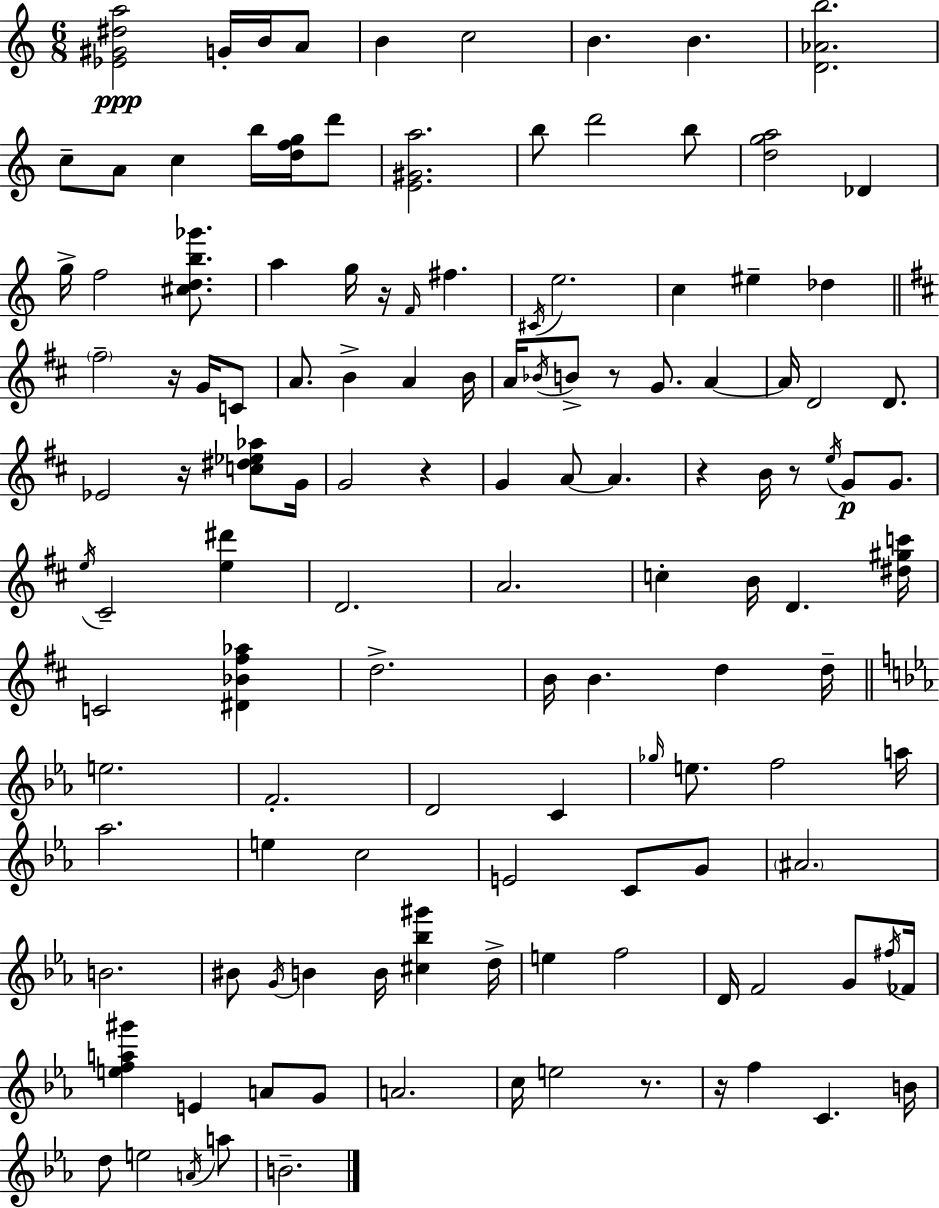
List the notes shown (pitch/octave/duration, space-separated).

[Eb4,G#4,D#5,A5]/h G4/s B4/s A4/e B4/q C5/h B4/q. B4/q. [D4,Ab4,B5]/h. C5/e A4/e C5/q B5/s [D5,F5,G5]/s D6/e [E4,G#4,A5]/h. B5/e D6/h B5/e [D5,G5,A5]/h Db4/q G5/s F5/h [C#5,D5,B5,Gb6]/e. A5/q G5/s R/s {F4/s} F#5/q. {C#4/s} E5/h. C5/q E#5/q Db5/q F#5/h R/s G4/s C4/e A4/e. B4/q A4/q B4/s A4/s {Bb4/s} B4/e R/e G4/e. A4/q A4/s D4/h D4/e. Eb4/h R/s [C5,D#5,Eb5,Ab5]/e G4/s G4/h R/q G4/q A4/e A4/q. R/q B4/s R/e {E5/s} G4/e G4/e. {E5/s} C#4/h [E5,D#6]/q D4/h. A4/h. C5/q B4/s D4/q. [D#5,G#5,C6]/s C4/h [D#4,Bb4,F#5,Ab5]/q D5/h. B4/s B4/q. D5/q D5/s E5/h. F4/h. D4/h C4/q {Gb5/s} E5/e. F5/h A5/s Ab5/h. E5/q C5/h E4/h C4/e G4/e A#4/h. B4/h. B#4/e {G4/s} B4/q B4/s [C#5,Bb5,G#6]/q D5/s E5/q F5/h D4/s F4/h G4/e {F#5/s} Fb4/s [E5,F5,A5,G#6]/q E4/q A4/e G4/e A4/h. C5/s E5/h R/e. R/s F5/q C4/q. B4/s D5/e E5/h {A4/s} A5/e B4/h.